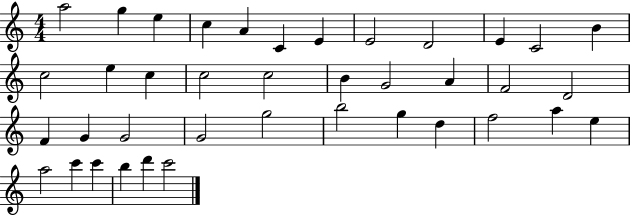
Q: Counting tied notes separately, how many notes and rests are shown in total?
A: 39